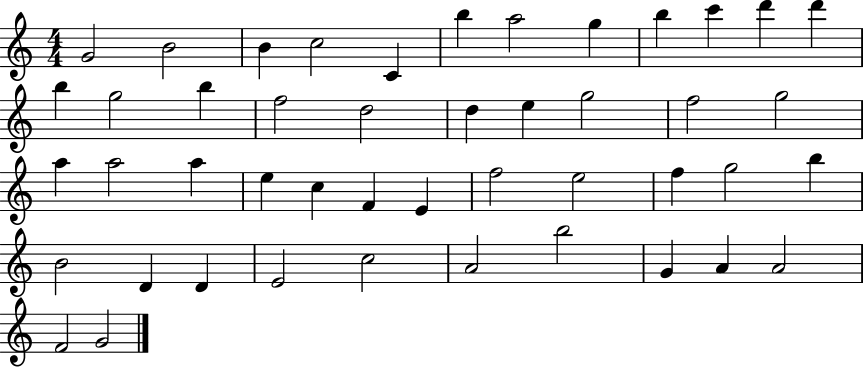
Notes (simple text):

G4/h B4/h B4/q C5/h C4/q B5/q A5/h G5/q B5/q C6/q D6/q D6/q B5/q G5/h B5/q F5/h D5/h D5/q E5/q G5/h F5/h G5/h A5/q A5/h A5/q E5/q C5/q F4/q E4/q F5/h E5/h F5/q G5/h B5/q B4/h D4/q D4/q E4/h C5/h A4/h B5/h G4/q A4/q A4/h F4/h G4/h